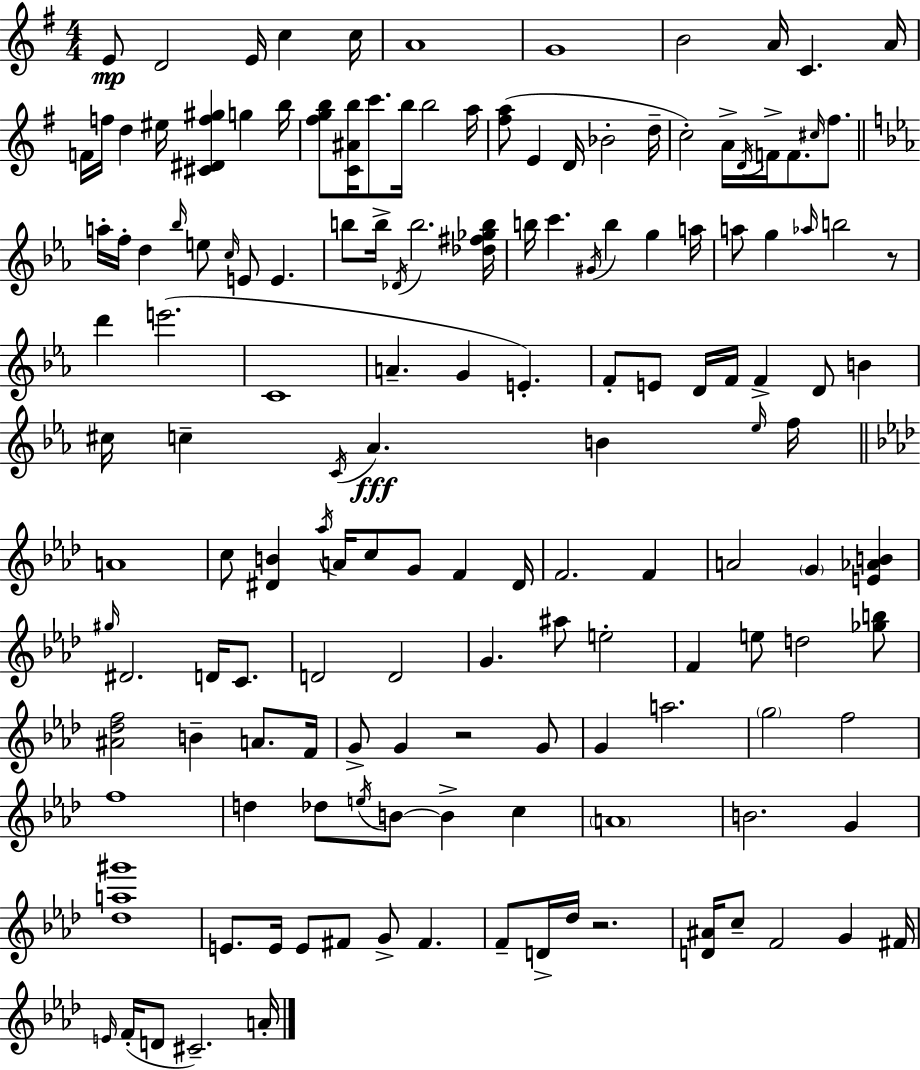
E4/e D4/h E4/s C5/q C5/s A4/w G4/w B4/h A4/s C4/q. A4/s F4/s F5/s D5/q E#5/s [C#4,D#4,F5,G#5]/q G5/q B5/s [F#5,G5,B5]/e [C4,A#4,B5]/s C6/e. B5/s B5/h A5/s [F#5,A5]/e E4/q D4/s Bb4/h D5/s C5/h A4/s {D4/s} F4/s F4/e. {C#5/s} F#5/e. A5/s F5/s D5/q {Bb5/s} E5/e {C5/s} E4/e E4/q. B5/e B5/s {Db4/s} B5/h. [Db5,F#5,Gb5,B5]/s B5/s C6/q. {G#4/s} B5/q G5/q A5/s A5/e G5/q {Ab5/s} B5/h R/e D6/q E6/h. C4/w A4/q. G4/q E4/q. F4/e E4/e D4/s F4/s F4/q D4/e B4/q C#5/s C5/q {C4/s} Ab4/q. B4/q {Eb5/s} F5/s A4/w C5/e [D#4,B4]/q {Ab5/s} A4/s C5/e G4/e F4/q D#4/s F4/h. F4/q A4/h G4/q [E4,Ab4,B4]/q {G#5/s} D#4/h. D4/s C4/e. D4/h D4/h G4/q. A#5/e E5/h F4/q E5/e D5/h [Gb5,B5]/e [A#4,Db5,F5]/h B4/q A4/e. F4/s G4/e G4/q R/h G4/e G4/q A5/h. G5/h F5/h F5/w D5/q Db5/e {E5/s} B4/e B4/q C5/q A4/w B4/h. G4/q [Db5,A5,G#6]/w E4/e. E4/s E4/e F#4/e G4/e F#4/q. F4/e D4/s Db5/s R/h. [D4,A#4]/s C5/e F4/h G4/q F#4/s {E4/s} F4/s D4/e C#4/h. A4/s